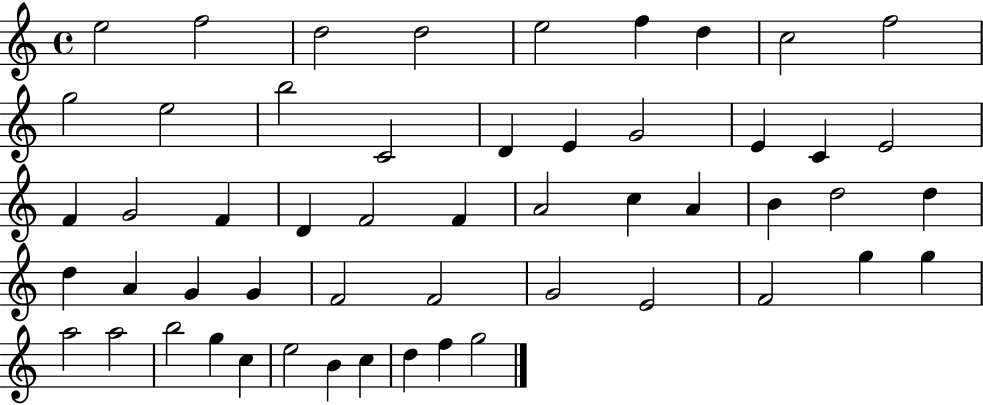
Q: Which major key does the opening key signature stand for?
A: C major